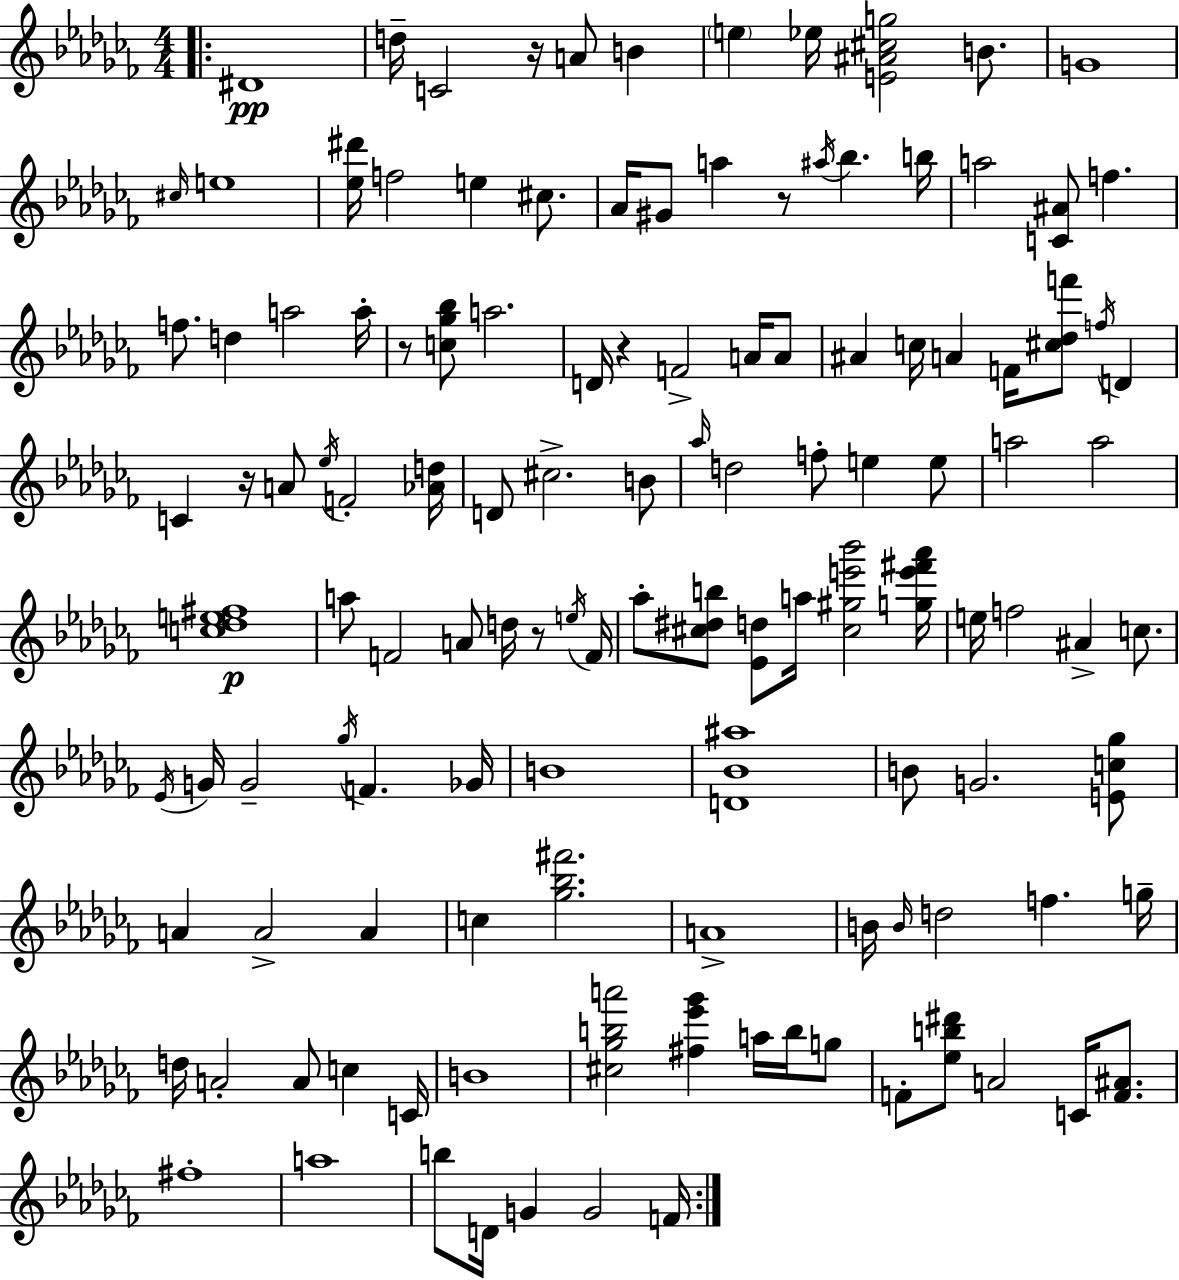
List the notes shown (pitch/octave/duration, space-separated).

D#4/w D5/s C4/h R/s A4/e B4/q E5/q Eb5/s [E4,A#4,C#5,G5]/h B4/e. G4/w {C#5/s} E5/w [Eb5,D#6]/s F5/h E5/q C#5/e. Ab4/s G#4/e A5/q R/e {A#5/s} Bb5/q. B5/s A5/h [C4,A#4]/e F5/q. F5/e. D5/q A5/h A5/s R/e [C5,Gb5,Bb5]/e A5/h. D4/s R/q F4/h A4/s A4/e A#4/q C5/s A4/q F4/s [C#5,Db5,F6]/e {F5/s} D4/q C4/q R/s A4/e {Eb5/s} F4/h [Ab4,D5]/s D4/e C#5/h. B4/e {Ab5/s} D5/h F5/e E5/q E5/e A5/h A5/h [C5,Db5,E5,F#5]/w A5/e F4/h A4/e D5/s R/e {E5/s} F4/s Ab5/e [C#5,D#5,B5]/e [Eb4,D5]/e A5/s [C#5,G#5,E6,Bb6]/h [G5,E6,F#6,Ab6]/s E5/s F5/h A#4/q C5/e. {Eb4/s} G4/s G4/h {Gb5/s} F4/q. Gb4/s B4/w [D4,Bb4,A#5]/w B4/e G4/h. [E4,C5,Gb5]/e A4/q A4/h A4/q C5/q [Gb5,Bb5,F#6]/h. A4/w B4/s {B4/s} D5/h F5/q. G5/s D5/s A4/h A4/e C5/q C4/s B4/w [C#5,Gb5,B5,A6]/h [F#5,Eb6,Gb6]/q A5/s B5/s G5/e F4/e [Eb5,B5,D#6]/e A4/h C4/s [F4,A#4]/e. F#5/w A5/w B5/e D4/s G4/q G4/h F4/s